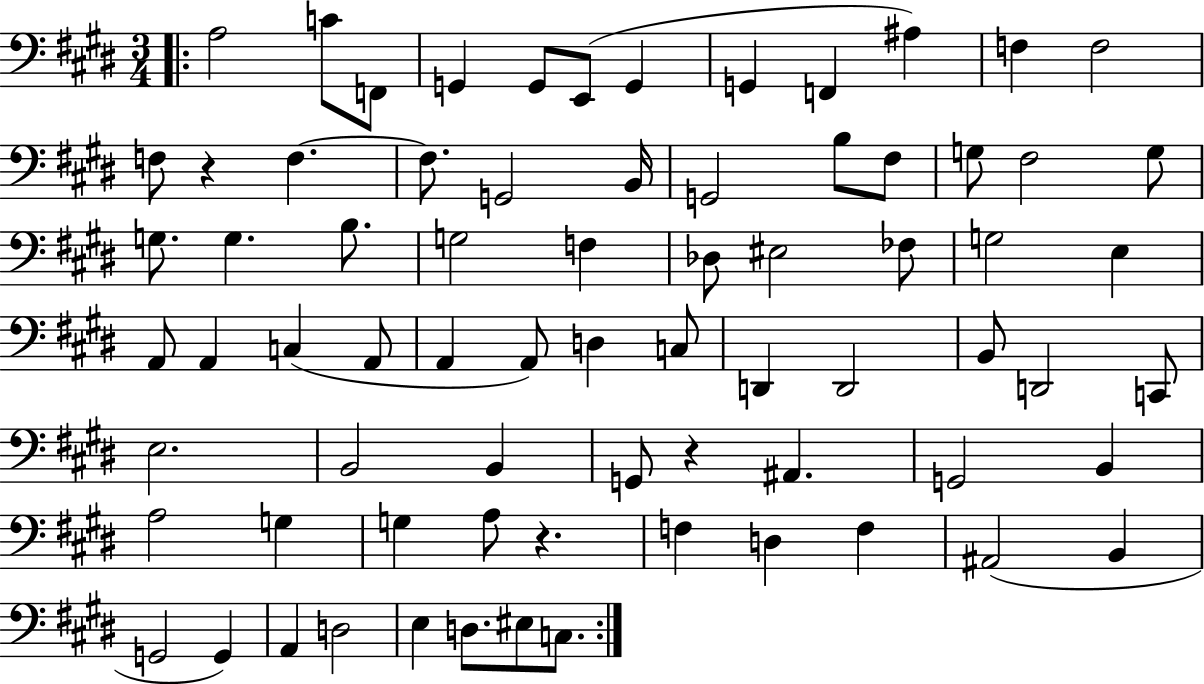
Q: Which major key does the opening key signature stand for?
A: E major